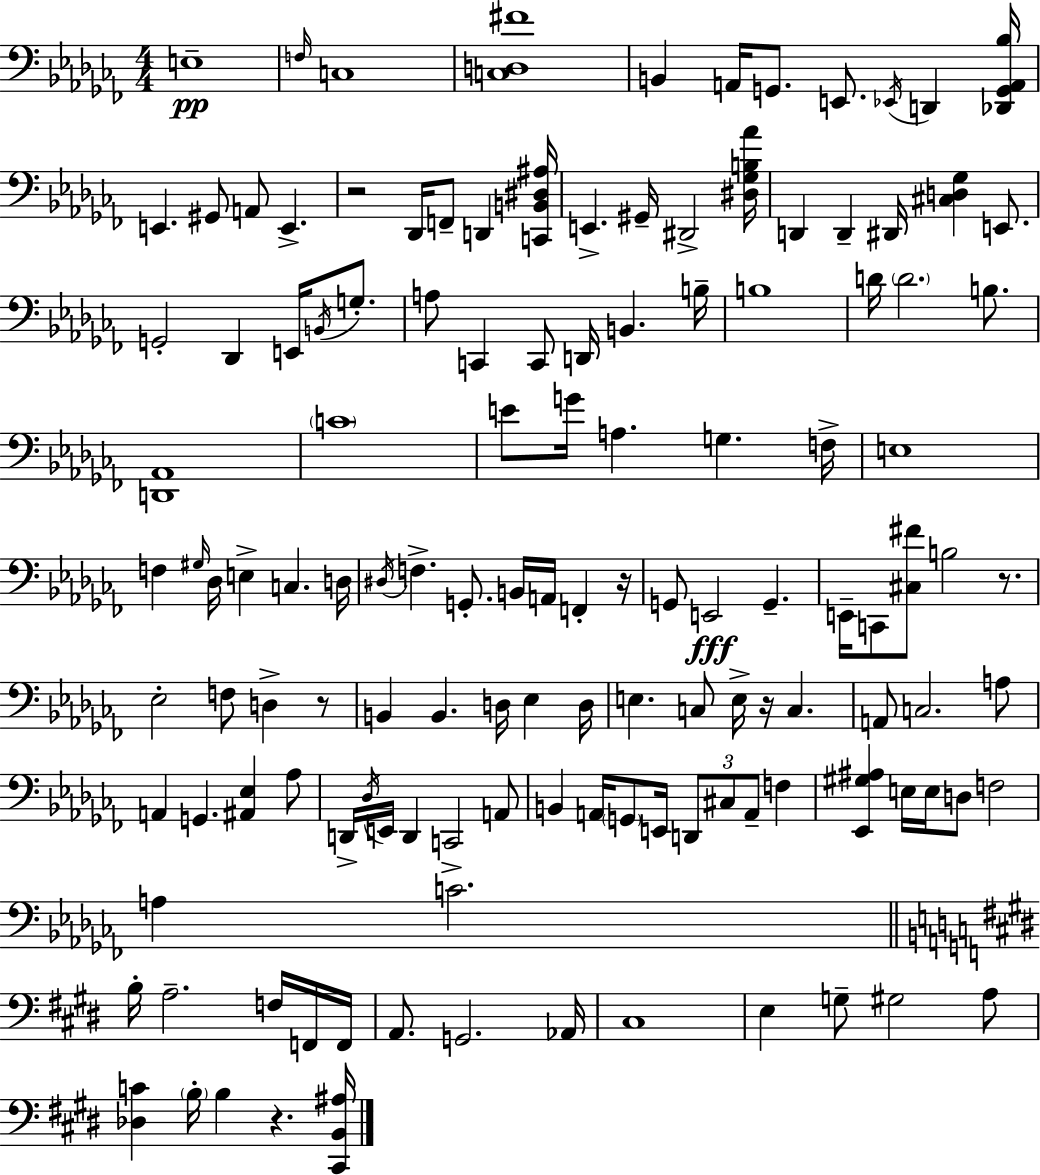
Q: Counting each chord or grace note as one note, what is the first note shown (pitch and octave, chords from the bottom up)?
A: E3